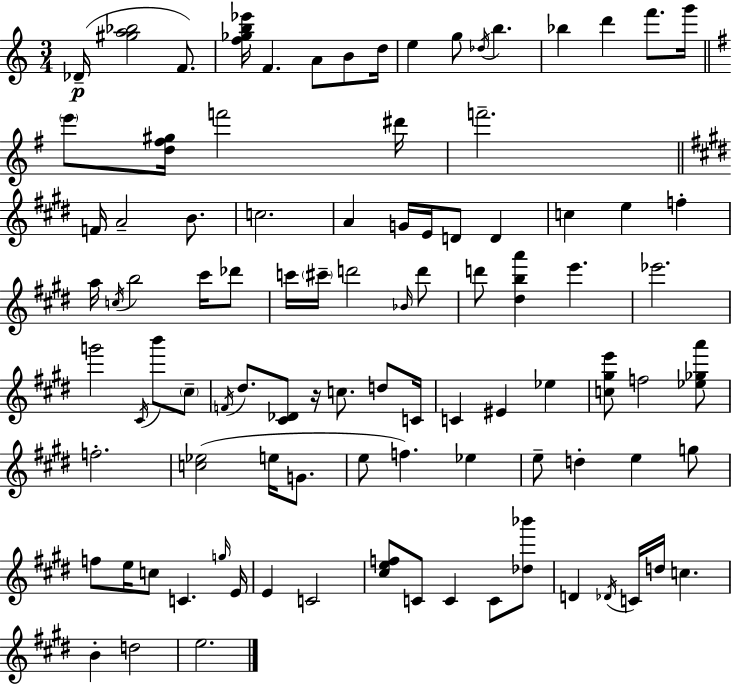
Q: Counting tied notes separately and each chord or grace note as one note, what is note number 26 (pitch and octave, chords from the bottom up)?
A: A4